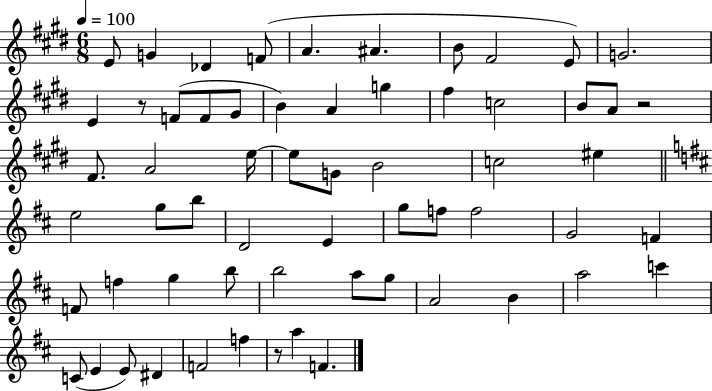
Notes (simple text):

E4/e G4/q Db4/q F4/e A4/q. A#4/q. B4/e F#4/h E4/e G4/h. E4/q R/e F4/e F4/e G#4/e B4/q A4/q G5/q F#5/q C5/h B4/e A4/e R/h F#4/e. A4/h E5/s E5/e G4/e B4/h C5/h E#5/q E5/h G5/e B5/e D4/h E4/q G5/e F5/e F5/h G4/h F4/q F4/e F5/q G5/q B5/e B5/h A5/e G5/e A4/h B4/q A5/h C6/q C4/e E4/q E4/e D#4/q F4/h F5/q R/e A5/q F4/q.